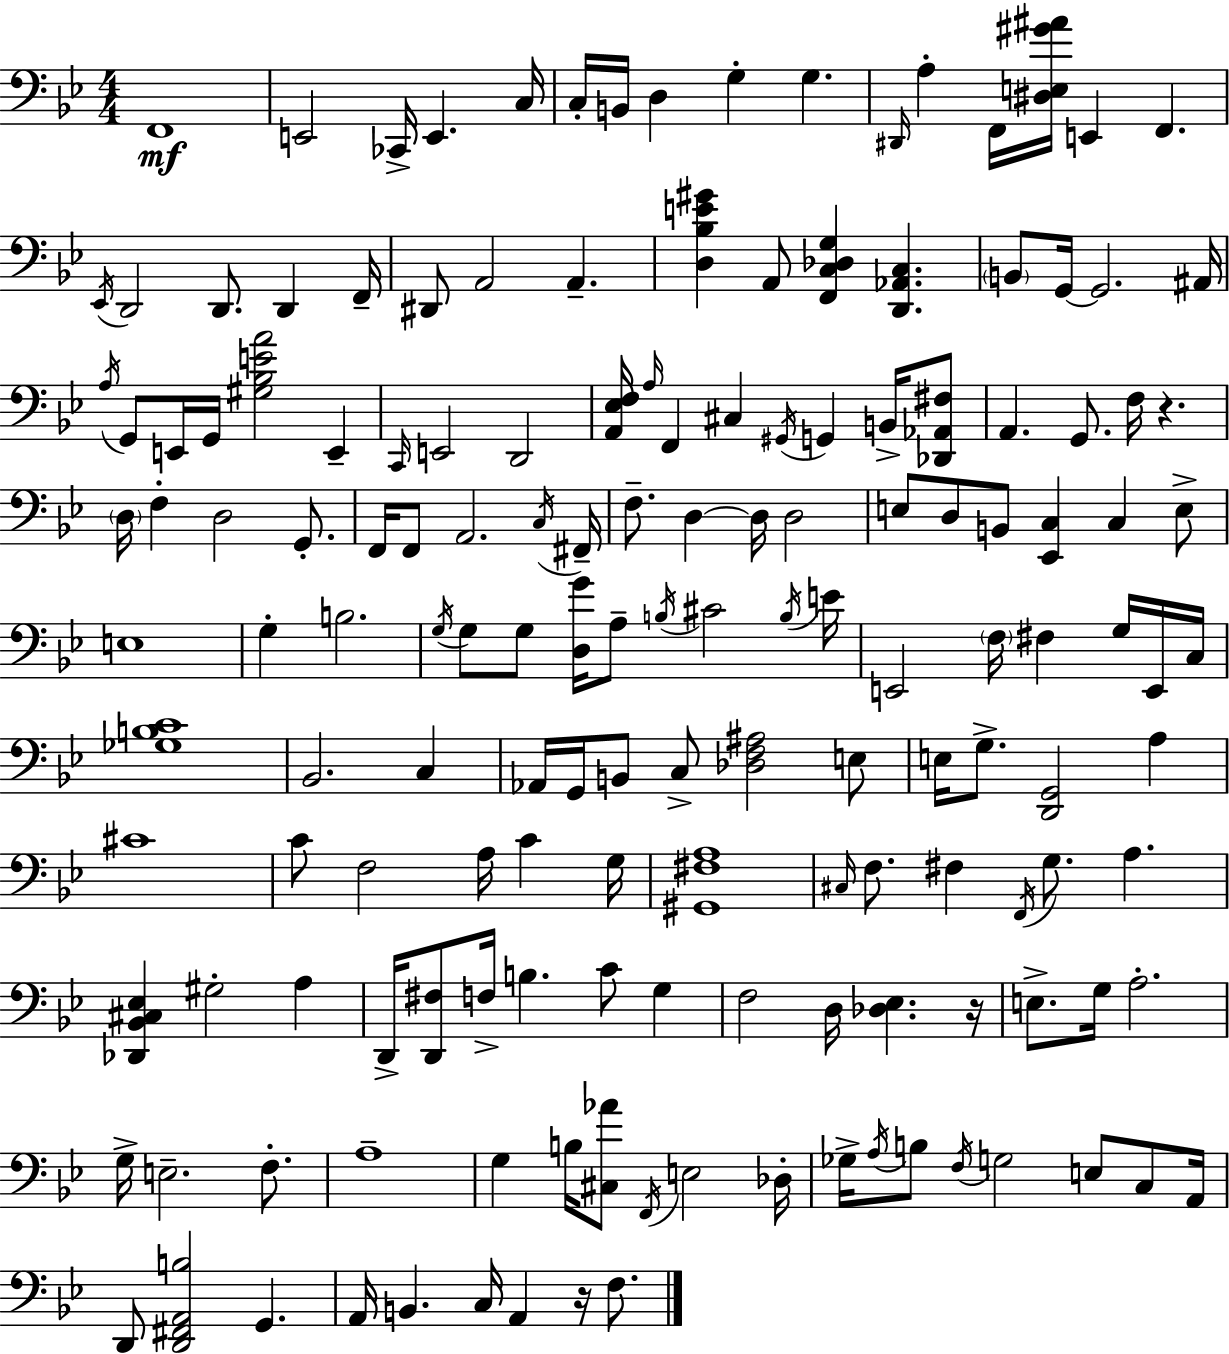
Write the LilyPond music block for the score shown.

{
  \clef bass
  \numericTimeSignature
  \time 4/4
  \key bes \major
  f,1\mf | e,2 ces,16-> e,4. c16 | c16-. b,16 d4 g4-. g4. | \grace { dis,16 } a4-. f,16 <dis e gis' ais'>16 e,4 f,4. | \break \acciaccatura { ees,16 } d,2 d,8. d,4 f,16-- | dis,8 a,2 a,4.-- | <d bes e' gis'>4 a,8 <f, c des g>4 <d, aes, c>4. | \parenthesize b,8 g,16~ g,2. ais,16 | \break \acciaccatura { a16 } g,8 e,16 g,16 <gis bes e' a'>2 e,4-- | \grace { c,16 } e,2 d,2 | <a, ees f>16 \grace { a16 } f,4 cis4 \acciaccatura { gis,16 } g,4 b,16-> <des, aes, fis>8 | a,4. g,8. f16 r4. | \break \parenthesize d16 f4-. d2 g,8.-. | f,16 f,8 a,2. \acciaccatura { c16 } fis,16-- | f8.-- d4~ d16 d2 | e8 d8 b,8 <ees, c>4 c4 e8-> | \break e1 | g4-. b2. | \acciaccatura { g16 } g8 g8 <d g'>16 a8-- \acciaccatura { b16 } cis'2 \acciaccatura { b16 } e'16 | e,2 \parenthesize f16 fis4 g16 e,16 c16 | \break <ges b c'>1 | bes,2. c4 | aes,16 g,16 b,8 c8-> <des f ais>2 e8 | e16 g8.-> <d, g,>2 a4 | \break cis'1 | c'8 f2 a16 c'4 g16 | <gis, fis a>1 | \grace { cis16 } f8. fis4 \acciaccatura { f,16 } g8. a4. | \break <des, bes, cis ees>4 gis2-. a4 | d,16-> <d, fis>8 f16-> b4. c'8 g4 | f2 d16 <des ees>4. r16 | e8.-> g16 a2.-. | \break g16-> e2.-- f8.-. | a1-- | g4 b16 <cis aes'>8 \acciaccatura { f,16 } e2 des16-. | ges16-> \acciaccatura { a16 } b8 \acciaccatura { f16 } g2 e8 c8 a,16 | \break d,8 <d, fis, a, b>2 g,4. | a,16 b,4. c16 a,4 r16 f8. | \bar "|."
}